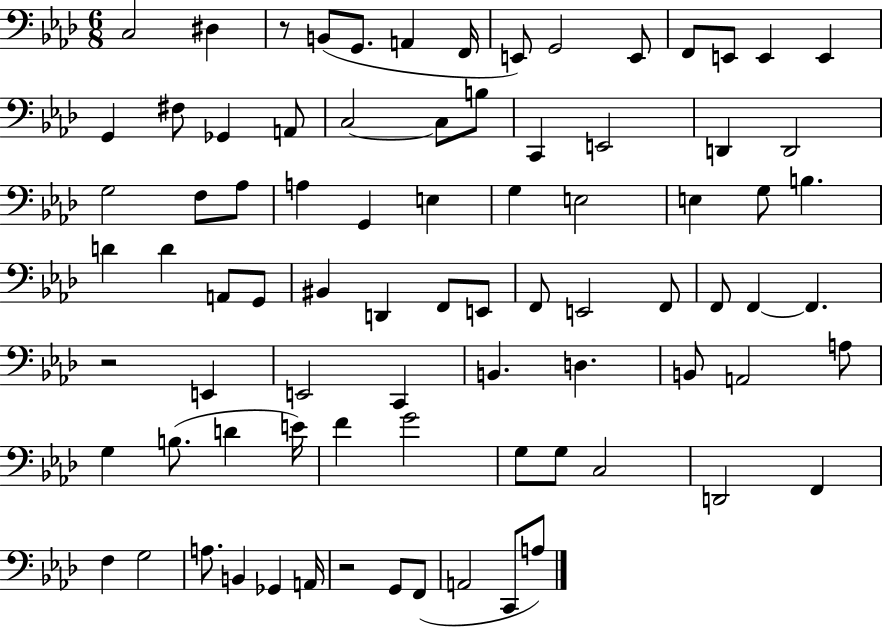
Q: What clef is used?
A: bass